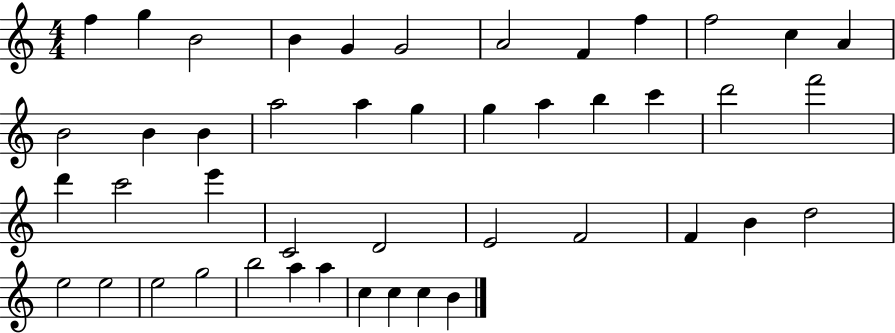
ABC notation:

X:1
T:
M:4/4
L:1/8
K:C
f2 g2 B4 | B2 G2 G4 | A4 F2 f2 | f4 c2 A2 |
B4 B2 B2 | a4 a2 g2 | g2 a2 b2 c'2 | d'4 f'4 |
d'2 c'4 e'2 | C4 D4 | E4 F4 | F2 B2 d4 |
e4 e4 | e4 g4 | b4 a2 a2 | c2 c2 c2 B2 |]